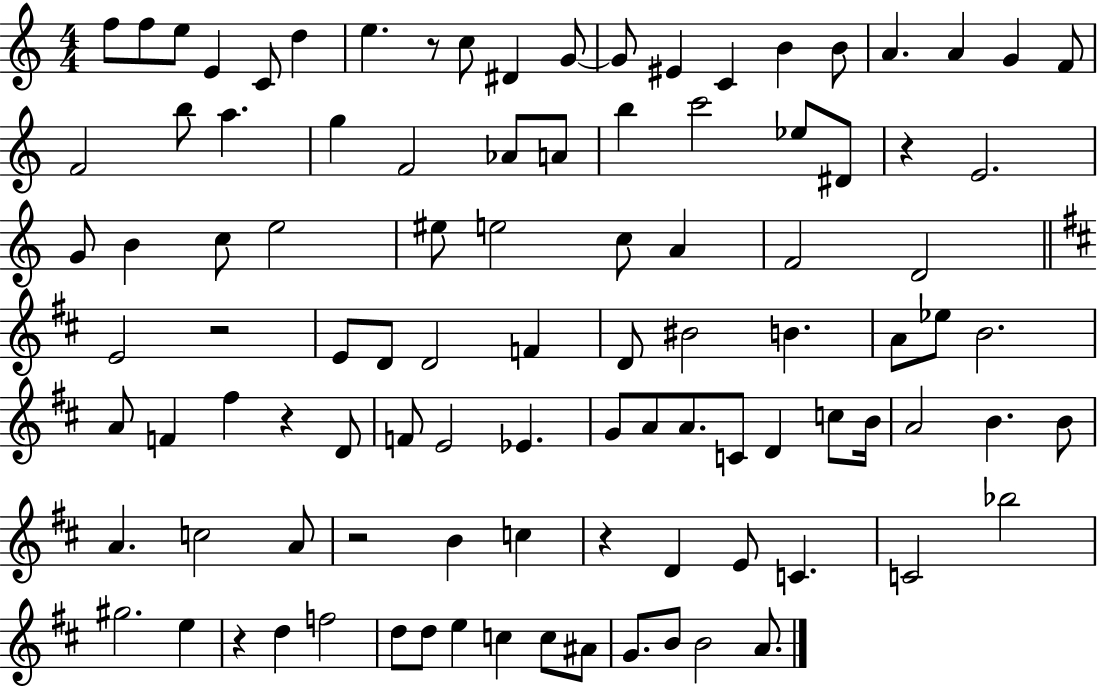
F5/e F5/e E5/e E4/q C4/e D5/q E5/q. R/e C5/e D#4/q G4/e G4/e E#4/q C4/q B4/q B4/e A4/q. A4/q G4/q F4/e F4/h B5/e A5/q. G5/q F4/h Ab4/e A4/e B5/q C6/h Eb5/e D#4/e R/q E4/h. G4/e B4/q C5/e E5/h E#5/e E5/h C5/e A4/q F4/h D4/h E4/h R/h E4/e D4/e D4/h F4/q D4/e B#4/h B4/q. A4/e Eb5/e B4/h. A4/e F4/q F#5/q R/q D4/e F4/e E4/h Eb4/q. G4/e A4/e A4/e. C4/e D4/q C5/e B4/s A4/h B4/q. B4/e A4/q. C5/h A4/e R/h B4/q C5/q R/q D4/q E4/e C4/q. C4/h Bb5/h G#5/h. E5/q R/q D5/q F5/h D5/e D5/e E5/q C5/q C5/e A#4/e G4/e. B4/e B4/h A4/e.